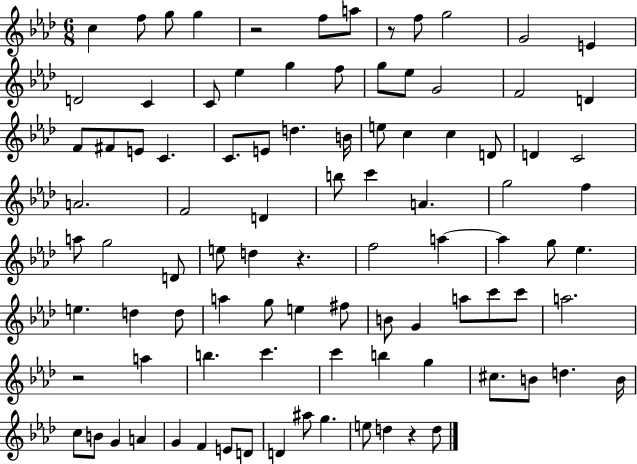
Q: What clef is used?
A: treble